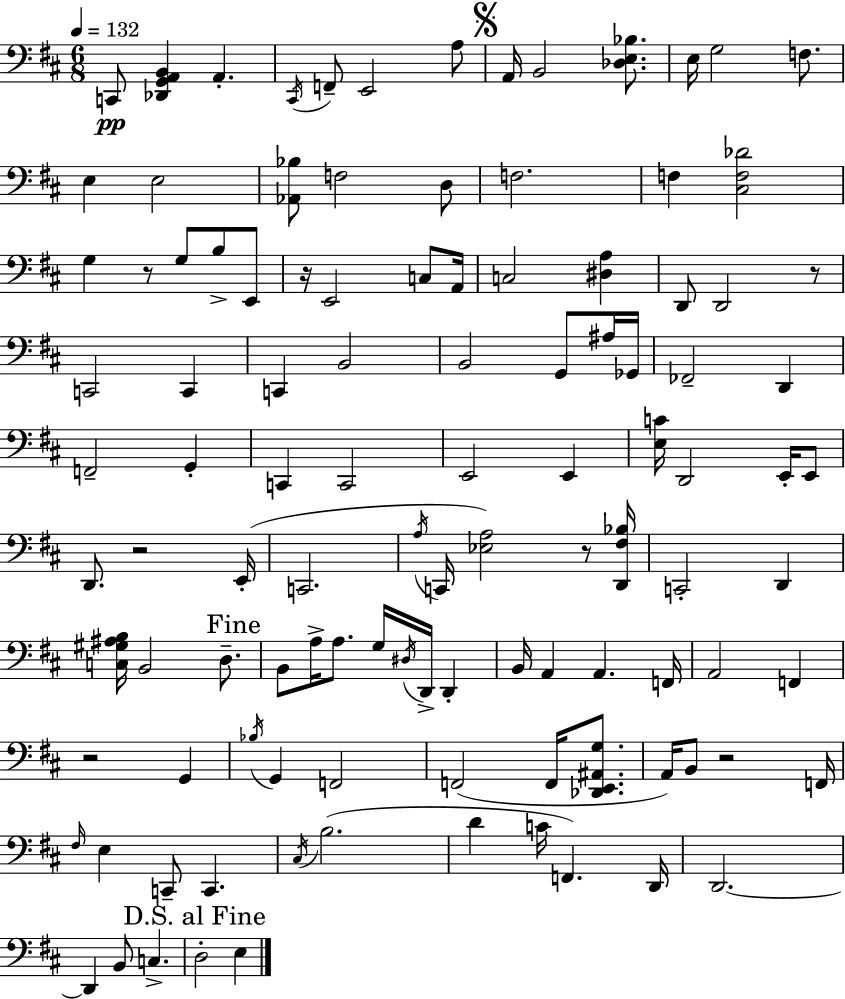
C2/e [Db2,G2,A2,B2]/q A2/q. {C#2/s} F2/e E2/h A3/e A2/s B2/h [Db3,E3,Bb3]/e. E3/s G3/h F3/e. E3/q E3/h [Ab2,Bb3]/e F3/h D3/e F3/h. F3/q [C#3,F3,Db4]/h G3/q R/e G3/e B3/e E2/e R/s E2/h C3/e A2/s C3/h [D#3,A3]/q D2/e D2/h R/e C2/h C2/q C2/q B2/h B2/h G2/e A#3/s Gb2/s Fb2/h D2/q F2/h G2/q C2/q C2/h E2/h E2/q [E3,C4]/s D2/h E2/s E2/e D2/e. R/h E2/s C2/h. {A3/s} C2/s [Eb3,A3]/h R/e [D2,F#3,Bb3]/s C2/h D2/q [C3,G#3,A#3,B3]/s B2/h D3/e. B2/e A3/s A3/e. G3/s {D#3/s} D2/s D2/q B2/s A2/q A2/q. F2/s A2/h F2/q R/h G2/q {Bb3/s} G2/q F2/h F2/h F2/s [Db2,E2,A#2,G3]/e. A2/s B2/e R/h F2/s {F#3/s} E3/q C2/e C2/q. {C#3/s} B3/h. D4/q C4/s F2/q. D2/s D2/h. D2/q B2/e C3/q. D3/h E3/q